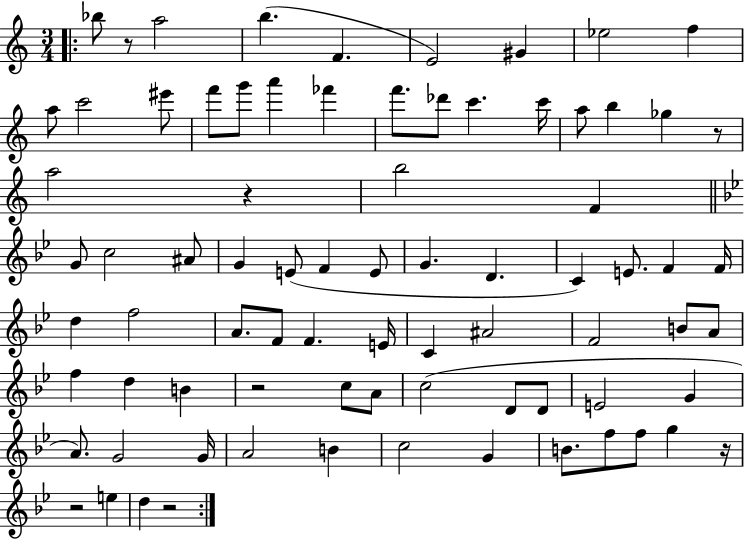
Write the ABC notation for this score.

X:1
T:
M:3/4
L:1/8
K:C
|: _b z a4 | (b3 F3 | E4) ^G2 | _e4 f2 |
a c'4 ^e' | f' g' a'2 _f'2 | f'3/2 _d' c'3 c'/2 | a b2 _g2 z |
a4 z2 | b4 F2 ||
K:Bb
G c4 ^A | G2 (=E F2 =E | G3 D3 | C2) =E3/2 F2 F/2 |
d2 f4 | A3/2 F F3 =E/2 | C2 ^A4 | F4 =B A |
f2 d2 =B2 | z4 c A | (c4 D D | =E4 G2 |
A3/2) G4 G/2 | A4 =B2 | c4 G2 | =B3/2 f f g2 z/2 |
z4 =e2 | d2 z4 :|